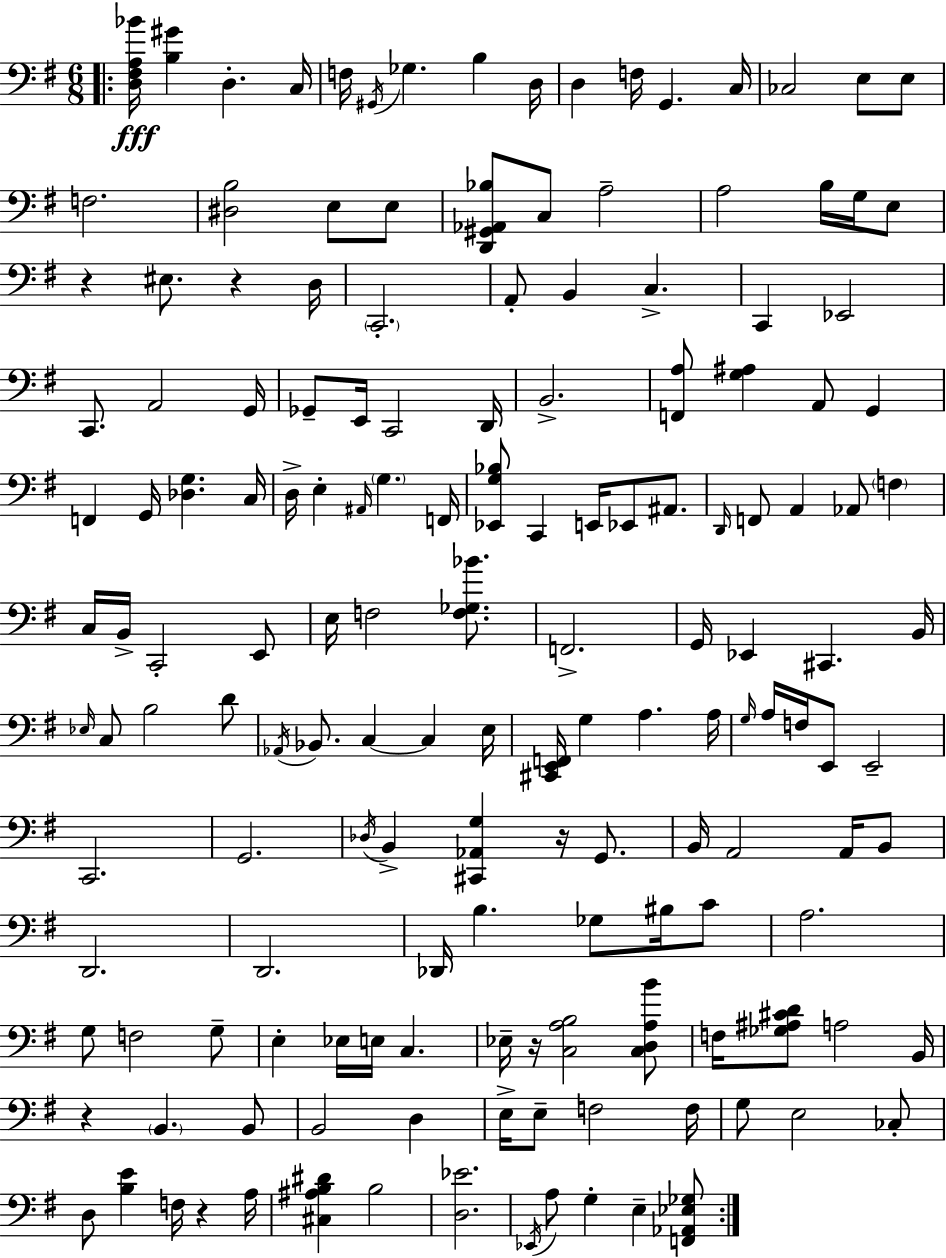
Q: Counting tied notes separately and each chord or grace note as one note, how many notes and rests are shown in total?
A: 157